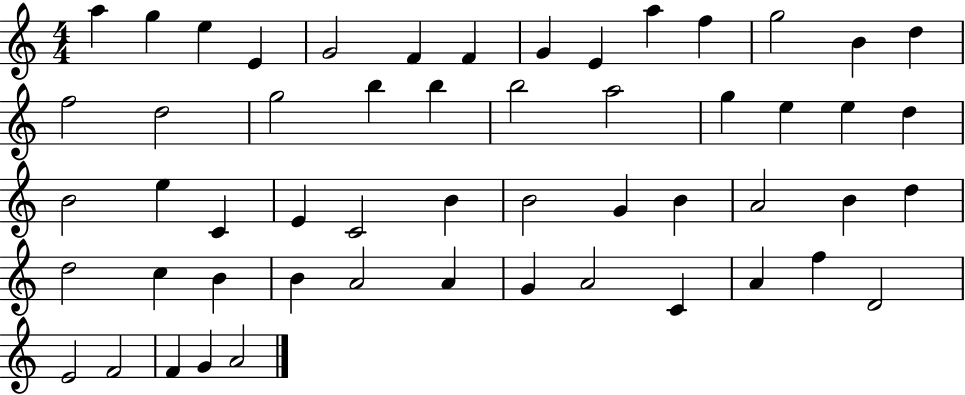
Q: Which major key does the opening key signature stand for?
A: C major